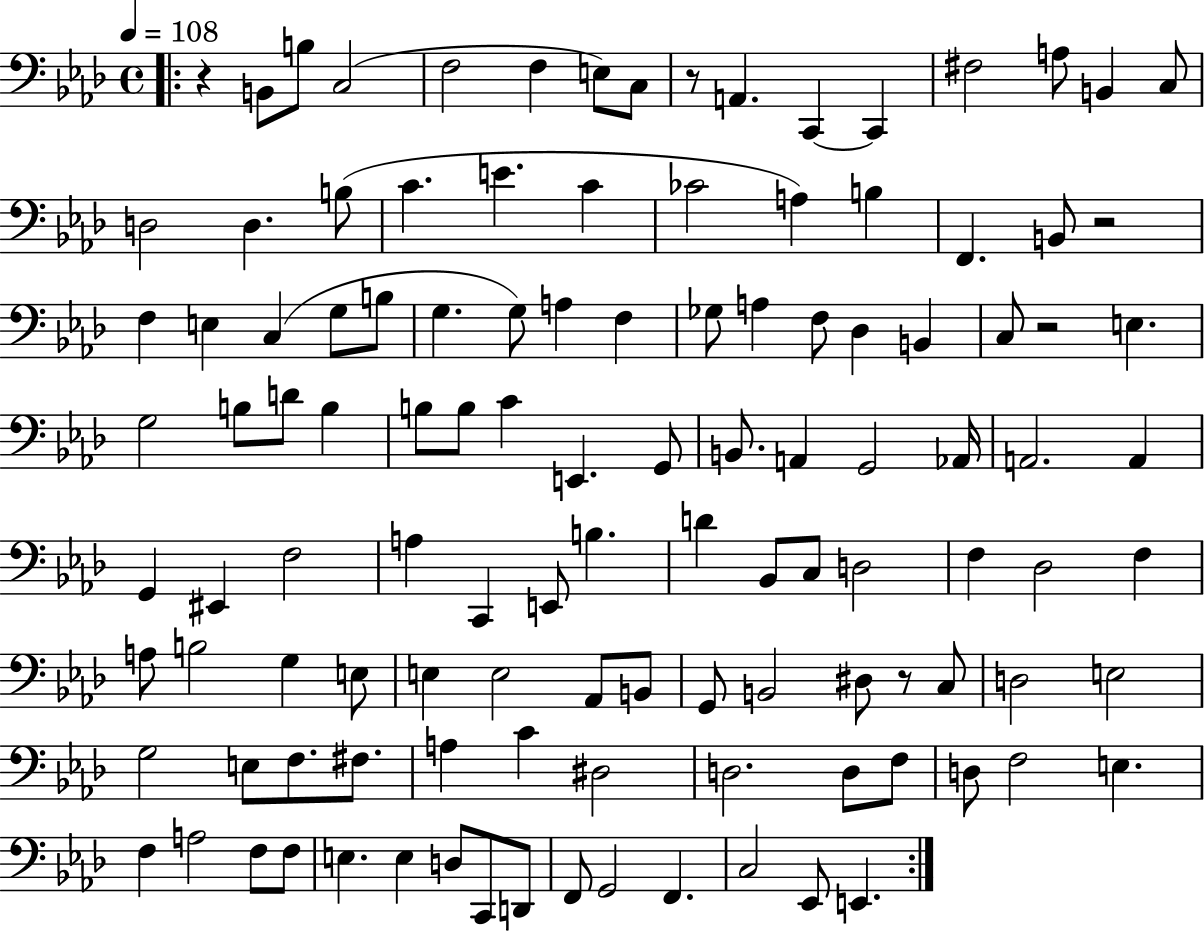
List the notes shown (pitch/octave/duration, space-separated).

R/q B2/e B3/e C3/h F3/h F3/q E3/e C3/e R/e A2/q. C2/q C2/q F#3/h A3/e B2/q C3/e D3/h D3/q. B3/e C4/q. E4/q. C4/q Cb4/h A3/q B3/q F2/q. B2/e R/h F3/q E3/q C3/q G3/e B3/e G3/q. G3/e A3/q F3/q Gb3/e A3/q F3/e Db3/q B2/q C3/e R/h E3/q. G3/h B3/e D4/e B3/q B3/e B3/e C4/q E2/q. G2/e B2/e. A2/q G2/h Ab2/s A2/h. A2/q G2/q E#2/q F3/h A3/q C2/q E2/e B3/q. D4/q Bb2/e C3/e D3/h F3/q Db3/h F3/q A3/e B3/h G3/q E3/e E3/q E3/h Ab2/e B2/e G2/e B2/h D#3/e R/e C3/e D3/h E3/h G3/h E3/e F3/e. F#3/e. A3/q C4/q D#3/h D3/h. D3/e F3/e D3/e F3/h E3/q. F3/q A3/h F3/e F3/e E3/q. E3/q D3/e C2/e D2/e F2/e G2/h F2/q. C3/h Eb2/e E2/q.